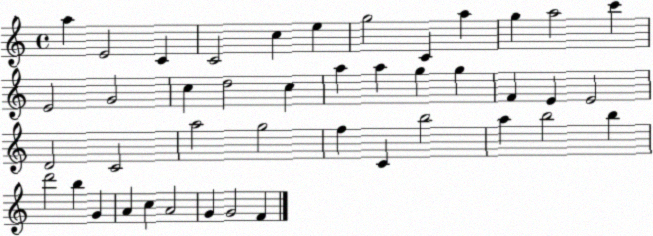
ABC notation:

X:1
T:
M:C
L:1/8
K:C
a2 E4 C2 | C4 c2 e2 | g4 C2 a2 | g2 a4 c'2 |
E4 G4 | c2 d4 c2 | a2 a2 g2 g2 | F2 E2 E4 |
D4 C4 | a4 g4 | f2 C2 b4 | a2 b4 b2 |
d'4 b2 G2 | A2 c2 A4 | G2 G4 F2 |]